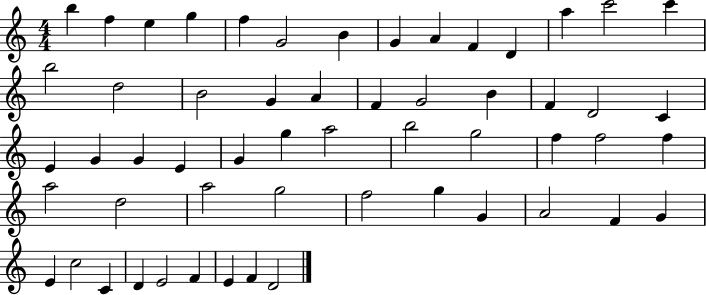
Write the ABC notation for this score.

X:1
T:
M:4/4
L:1/8
K:C
b2 f2 e2 g2 | f2 G4 B2 | G2 A2 F2 D2 | a2 c'4 c'2 |
b4 d4 | B4 G2 A2 | F2 G4 B2 | F2 D4 C2 |
E2 G2 G2 E2 | G2 g2 a4 | b4 g4 | f2 f4 f2 |
a4 d4 | a4 g4 | f4 g2 G2 | A4 F2 G2 |
E2 c4 C2 | D2 E4 F2 | E2 F2 D4 |]